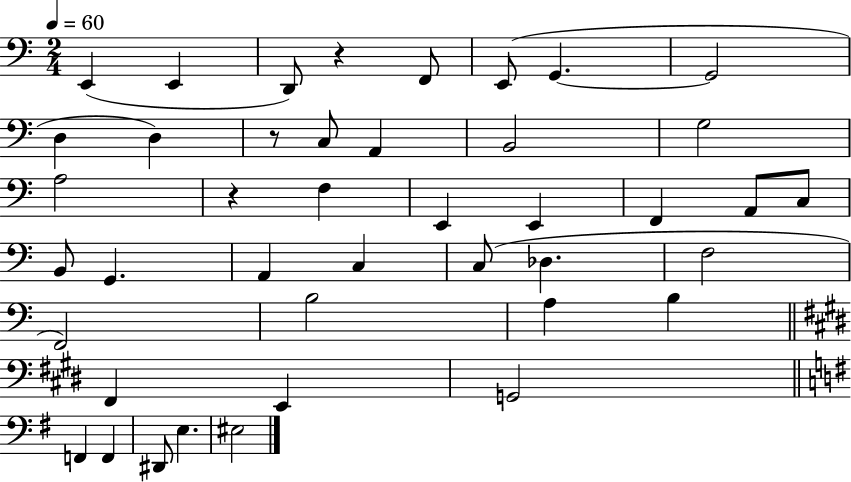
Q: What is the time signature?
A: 2/4